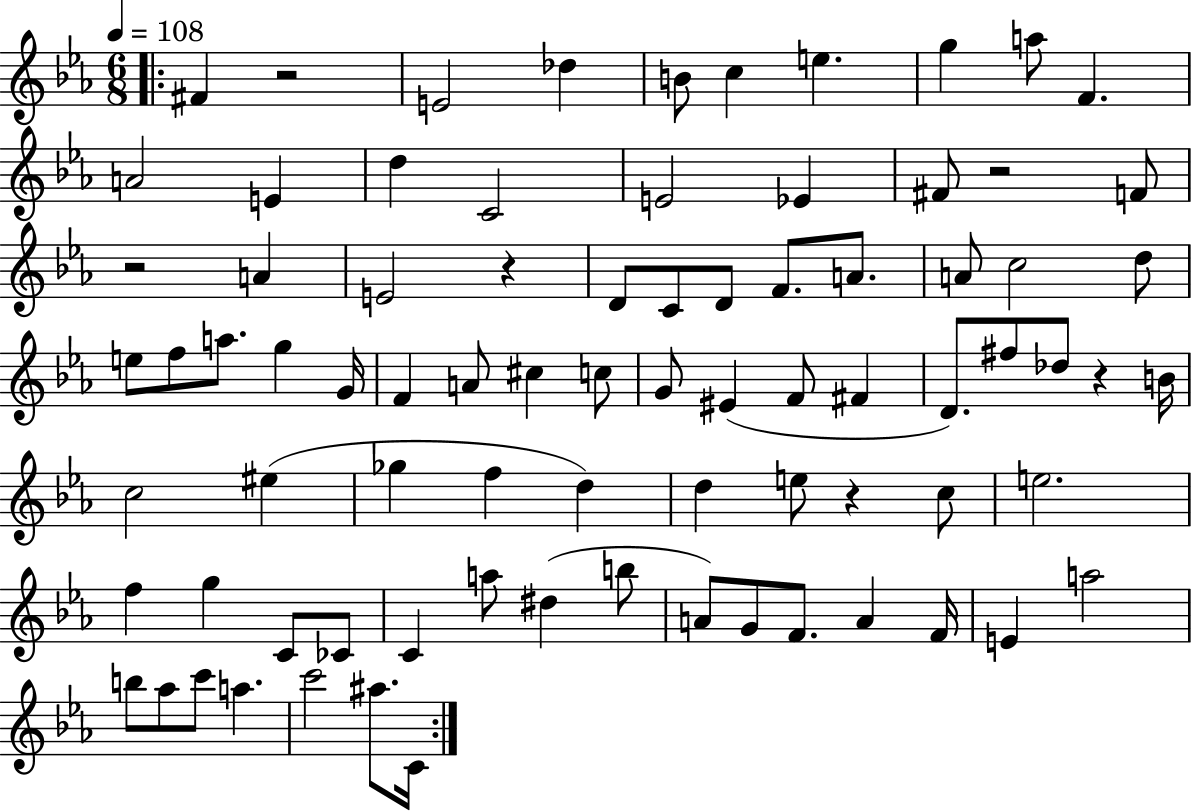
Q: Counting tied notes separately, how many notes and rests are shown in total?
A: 81